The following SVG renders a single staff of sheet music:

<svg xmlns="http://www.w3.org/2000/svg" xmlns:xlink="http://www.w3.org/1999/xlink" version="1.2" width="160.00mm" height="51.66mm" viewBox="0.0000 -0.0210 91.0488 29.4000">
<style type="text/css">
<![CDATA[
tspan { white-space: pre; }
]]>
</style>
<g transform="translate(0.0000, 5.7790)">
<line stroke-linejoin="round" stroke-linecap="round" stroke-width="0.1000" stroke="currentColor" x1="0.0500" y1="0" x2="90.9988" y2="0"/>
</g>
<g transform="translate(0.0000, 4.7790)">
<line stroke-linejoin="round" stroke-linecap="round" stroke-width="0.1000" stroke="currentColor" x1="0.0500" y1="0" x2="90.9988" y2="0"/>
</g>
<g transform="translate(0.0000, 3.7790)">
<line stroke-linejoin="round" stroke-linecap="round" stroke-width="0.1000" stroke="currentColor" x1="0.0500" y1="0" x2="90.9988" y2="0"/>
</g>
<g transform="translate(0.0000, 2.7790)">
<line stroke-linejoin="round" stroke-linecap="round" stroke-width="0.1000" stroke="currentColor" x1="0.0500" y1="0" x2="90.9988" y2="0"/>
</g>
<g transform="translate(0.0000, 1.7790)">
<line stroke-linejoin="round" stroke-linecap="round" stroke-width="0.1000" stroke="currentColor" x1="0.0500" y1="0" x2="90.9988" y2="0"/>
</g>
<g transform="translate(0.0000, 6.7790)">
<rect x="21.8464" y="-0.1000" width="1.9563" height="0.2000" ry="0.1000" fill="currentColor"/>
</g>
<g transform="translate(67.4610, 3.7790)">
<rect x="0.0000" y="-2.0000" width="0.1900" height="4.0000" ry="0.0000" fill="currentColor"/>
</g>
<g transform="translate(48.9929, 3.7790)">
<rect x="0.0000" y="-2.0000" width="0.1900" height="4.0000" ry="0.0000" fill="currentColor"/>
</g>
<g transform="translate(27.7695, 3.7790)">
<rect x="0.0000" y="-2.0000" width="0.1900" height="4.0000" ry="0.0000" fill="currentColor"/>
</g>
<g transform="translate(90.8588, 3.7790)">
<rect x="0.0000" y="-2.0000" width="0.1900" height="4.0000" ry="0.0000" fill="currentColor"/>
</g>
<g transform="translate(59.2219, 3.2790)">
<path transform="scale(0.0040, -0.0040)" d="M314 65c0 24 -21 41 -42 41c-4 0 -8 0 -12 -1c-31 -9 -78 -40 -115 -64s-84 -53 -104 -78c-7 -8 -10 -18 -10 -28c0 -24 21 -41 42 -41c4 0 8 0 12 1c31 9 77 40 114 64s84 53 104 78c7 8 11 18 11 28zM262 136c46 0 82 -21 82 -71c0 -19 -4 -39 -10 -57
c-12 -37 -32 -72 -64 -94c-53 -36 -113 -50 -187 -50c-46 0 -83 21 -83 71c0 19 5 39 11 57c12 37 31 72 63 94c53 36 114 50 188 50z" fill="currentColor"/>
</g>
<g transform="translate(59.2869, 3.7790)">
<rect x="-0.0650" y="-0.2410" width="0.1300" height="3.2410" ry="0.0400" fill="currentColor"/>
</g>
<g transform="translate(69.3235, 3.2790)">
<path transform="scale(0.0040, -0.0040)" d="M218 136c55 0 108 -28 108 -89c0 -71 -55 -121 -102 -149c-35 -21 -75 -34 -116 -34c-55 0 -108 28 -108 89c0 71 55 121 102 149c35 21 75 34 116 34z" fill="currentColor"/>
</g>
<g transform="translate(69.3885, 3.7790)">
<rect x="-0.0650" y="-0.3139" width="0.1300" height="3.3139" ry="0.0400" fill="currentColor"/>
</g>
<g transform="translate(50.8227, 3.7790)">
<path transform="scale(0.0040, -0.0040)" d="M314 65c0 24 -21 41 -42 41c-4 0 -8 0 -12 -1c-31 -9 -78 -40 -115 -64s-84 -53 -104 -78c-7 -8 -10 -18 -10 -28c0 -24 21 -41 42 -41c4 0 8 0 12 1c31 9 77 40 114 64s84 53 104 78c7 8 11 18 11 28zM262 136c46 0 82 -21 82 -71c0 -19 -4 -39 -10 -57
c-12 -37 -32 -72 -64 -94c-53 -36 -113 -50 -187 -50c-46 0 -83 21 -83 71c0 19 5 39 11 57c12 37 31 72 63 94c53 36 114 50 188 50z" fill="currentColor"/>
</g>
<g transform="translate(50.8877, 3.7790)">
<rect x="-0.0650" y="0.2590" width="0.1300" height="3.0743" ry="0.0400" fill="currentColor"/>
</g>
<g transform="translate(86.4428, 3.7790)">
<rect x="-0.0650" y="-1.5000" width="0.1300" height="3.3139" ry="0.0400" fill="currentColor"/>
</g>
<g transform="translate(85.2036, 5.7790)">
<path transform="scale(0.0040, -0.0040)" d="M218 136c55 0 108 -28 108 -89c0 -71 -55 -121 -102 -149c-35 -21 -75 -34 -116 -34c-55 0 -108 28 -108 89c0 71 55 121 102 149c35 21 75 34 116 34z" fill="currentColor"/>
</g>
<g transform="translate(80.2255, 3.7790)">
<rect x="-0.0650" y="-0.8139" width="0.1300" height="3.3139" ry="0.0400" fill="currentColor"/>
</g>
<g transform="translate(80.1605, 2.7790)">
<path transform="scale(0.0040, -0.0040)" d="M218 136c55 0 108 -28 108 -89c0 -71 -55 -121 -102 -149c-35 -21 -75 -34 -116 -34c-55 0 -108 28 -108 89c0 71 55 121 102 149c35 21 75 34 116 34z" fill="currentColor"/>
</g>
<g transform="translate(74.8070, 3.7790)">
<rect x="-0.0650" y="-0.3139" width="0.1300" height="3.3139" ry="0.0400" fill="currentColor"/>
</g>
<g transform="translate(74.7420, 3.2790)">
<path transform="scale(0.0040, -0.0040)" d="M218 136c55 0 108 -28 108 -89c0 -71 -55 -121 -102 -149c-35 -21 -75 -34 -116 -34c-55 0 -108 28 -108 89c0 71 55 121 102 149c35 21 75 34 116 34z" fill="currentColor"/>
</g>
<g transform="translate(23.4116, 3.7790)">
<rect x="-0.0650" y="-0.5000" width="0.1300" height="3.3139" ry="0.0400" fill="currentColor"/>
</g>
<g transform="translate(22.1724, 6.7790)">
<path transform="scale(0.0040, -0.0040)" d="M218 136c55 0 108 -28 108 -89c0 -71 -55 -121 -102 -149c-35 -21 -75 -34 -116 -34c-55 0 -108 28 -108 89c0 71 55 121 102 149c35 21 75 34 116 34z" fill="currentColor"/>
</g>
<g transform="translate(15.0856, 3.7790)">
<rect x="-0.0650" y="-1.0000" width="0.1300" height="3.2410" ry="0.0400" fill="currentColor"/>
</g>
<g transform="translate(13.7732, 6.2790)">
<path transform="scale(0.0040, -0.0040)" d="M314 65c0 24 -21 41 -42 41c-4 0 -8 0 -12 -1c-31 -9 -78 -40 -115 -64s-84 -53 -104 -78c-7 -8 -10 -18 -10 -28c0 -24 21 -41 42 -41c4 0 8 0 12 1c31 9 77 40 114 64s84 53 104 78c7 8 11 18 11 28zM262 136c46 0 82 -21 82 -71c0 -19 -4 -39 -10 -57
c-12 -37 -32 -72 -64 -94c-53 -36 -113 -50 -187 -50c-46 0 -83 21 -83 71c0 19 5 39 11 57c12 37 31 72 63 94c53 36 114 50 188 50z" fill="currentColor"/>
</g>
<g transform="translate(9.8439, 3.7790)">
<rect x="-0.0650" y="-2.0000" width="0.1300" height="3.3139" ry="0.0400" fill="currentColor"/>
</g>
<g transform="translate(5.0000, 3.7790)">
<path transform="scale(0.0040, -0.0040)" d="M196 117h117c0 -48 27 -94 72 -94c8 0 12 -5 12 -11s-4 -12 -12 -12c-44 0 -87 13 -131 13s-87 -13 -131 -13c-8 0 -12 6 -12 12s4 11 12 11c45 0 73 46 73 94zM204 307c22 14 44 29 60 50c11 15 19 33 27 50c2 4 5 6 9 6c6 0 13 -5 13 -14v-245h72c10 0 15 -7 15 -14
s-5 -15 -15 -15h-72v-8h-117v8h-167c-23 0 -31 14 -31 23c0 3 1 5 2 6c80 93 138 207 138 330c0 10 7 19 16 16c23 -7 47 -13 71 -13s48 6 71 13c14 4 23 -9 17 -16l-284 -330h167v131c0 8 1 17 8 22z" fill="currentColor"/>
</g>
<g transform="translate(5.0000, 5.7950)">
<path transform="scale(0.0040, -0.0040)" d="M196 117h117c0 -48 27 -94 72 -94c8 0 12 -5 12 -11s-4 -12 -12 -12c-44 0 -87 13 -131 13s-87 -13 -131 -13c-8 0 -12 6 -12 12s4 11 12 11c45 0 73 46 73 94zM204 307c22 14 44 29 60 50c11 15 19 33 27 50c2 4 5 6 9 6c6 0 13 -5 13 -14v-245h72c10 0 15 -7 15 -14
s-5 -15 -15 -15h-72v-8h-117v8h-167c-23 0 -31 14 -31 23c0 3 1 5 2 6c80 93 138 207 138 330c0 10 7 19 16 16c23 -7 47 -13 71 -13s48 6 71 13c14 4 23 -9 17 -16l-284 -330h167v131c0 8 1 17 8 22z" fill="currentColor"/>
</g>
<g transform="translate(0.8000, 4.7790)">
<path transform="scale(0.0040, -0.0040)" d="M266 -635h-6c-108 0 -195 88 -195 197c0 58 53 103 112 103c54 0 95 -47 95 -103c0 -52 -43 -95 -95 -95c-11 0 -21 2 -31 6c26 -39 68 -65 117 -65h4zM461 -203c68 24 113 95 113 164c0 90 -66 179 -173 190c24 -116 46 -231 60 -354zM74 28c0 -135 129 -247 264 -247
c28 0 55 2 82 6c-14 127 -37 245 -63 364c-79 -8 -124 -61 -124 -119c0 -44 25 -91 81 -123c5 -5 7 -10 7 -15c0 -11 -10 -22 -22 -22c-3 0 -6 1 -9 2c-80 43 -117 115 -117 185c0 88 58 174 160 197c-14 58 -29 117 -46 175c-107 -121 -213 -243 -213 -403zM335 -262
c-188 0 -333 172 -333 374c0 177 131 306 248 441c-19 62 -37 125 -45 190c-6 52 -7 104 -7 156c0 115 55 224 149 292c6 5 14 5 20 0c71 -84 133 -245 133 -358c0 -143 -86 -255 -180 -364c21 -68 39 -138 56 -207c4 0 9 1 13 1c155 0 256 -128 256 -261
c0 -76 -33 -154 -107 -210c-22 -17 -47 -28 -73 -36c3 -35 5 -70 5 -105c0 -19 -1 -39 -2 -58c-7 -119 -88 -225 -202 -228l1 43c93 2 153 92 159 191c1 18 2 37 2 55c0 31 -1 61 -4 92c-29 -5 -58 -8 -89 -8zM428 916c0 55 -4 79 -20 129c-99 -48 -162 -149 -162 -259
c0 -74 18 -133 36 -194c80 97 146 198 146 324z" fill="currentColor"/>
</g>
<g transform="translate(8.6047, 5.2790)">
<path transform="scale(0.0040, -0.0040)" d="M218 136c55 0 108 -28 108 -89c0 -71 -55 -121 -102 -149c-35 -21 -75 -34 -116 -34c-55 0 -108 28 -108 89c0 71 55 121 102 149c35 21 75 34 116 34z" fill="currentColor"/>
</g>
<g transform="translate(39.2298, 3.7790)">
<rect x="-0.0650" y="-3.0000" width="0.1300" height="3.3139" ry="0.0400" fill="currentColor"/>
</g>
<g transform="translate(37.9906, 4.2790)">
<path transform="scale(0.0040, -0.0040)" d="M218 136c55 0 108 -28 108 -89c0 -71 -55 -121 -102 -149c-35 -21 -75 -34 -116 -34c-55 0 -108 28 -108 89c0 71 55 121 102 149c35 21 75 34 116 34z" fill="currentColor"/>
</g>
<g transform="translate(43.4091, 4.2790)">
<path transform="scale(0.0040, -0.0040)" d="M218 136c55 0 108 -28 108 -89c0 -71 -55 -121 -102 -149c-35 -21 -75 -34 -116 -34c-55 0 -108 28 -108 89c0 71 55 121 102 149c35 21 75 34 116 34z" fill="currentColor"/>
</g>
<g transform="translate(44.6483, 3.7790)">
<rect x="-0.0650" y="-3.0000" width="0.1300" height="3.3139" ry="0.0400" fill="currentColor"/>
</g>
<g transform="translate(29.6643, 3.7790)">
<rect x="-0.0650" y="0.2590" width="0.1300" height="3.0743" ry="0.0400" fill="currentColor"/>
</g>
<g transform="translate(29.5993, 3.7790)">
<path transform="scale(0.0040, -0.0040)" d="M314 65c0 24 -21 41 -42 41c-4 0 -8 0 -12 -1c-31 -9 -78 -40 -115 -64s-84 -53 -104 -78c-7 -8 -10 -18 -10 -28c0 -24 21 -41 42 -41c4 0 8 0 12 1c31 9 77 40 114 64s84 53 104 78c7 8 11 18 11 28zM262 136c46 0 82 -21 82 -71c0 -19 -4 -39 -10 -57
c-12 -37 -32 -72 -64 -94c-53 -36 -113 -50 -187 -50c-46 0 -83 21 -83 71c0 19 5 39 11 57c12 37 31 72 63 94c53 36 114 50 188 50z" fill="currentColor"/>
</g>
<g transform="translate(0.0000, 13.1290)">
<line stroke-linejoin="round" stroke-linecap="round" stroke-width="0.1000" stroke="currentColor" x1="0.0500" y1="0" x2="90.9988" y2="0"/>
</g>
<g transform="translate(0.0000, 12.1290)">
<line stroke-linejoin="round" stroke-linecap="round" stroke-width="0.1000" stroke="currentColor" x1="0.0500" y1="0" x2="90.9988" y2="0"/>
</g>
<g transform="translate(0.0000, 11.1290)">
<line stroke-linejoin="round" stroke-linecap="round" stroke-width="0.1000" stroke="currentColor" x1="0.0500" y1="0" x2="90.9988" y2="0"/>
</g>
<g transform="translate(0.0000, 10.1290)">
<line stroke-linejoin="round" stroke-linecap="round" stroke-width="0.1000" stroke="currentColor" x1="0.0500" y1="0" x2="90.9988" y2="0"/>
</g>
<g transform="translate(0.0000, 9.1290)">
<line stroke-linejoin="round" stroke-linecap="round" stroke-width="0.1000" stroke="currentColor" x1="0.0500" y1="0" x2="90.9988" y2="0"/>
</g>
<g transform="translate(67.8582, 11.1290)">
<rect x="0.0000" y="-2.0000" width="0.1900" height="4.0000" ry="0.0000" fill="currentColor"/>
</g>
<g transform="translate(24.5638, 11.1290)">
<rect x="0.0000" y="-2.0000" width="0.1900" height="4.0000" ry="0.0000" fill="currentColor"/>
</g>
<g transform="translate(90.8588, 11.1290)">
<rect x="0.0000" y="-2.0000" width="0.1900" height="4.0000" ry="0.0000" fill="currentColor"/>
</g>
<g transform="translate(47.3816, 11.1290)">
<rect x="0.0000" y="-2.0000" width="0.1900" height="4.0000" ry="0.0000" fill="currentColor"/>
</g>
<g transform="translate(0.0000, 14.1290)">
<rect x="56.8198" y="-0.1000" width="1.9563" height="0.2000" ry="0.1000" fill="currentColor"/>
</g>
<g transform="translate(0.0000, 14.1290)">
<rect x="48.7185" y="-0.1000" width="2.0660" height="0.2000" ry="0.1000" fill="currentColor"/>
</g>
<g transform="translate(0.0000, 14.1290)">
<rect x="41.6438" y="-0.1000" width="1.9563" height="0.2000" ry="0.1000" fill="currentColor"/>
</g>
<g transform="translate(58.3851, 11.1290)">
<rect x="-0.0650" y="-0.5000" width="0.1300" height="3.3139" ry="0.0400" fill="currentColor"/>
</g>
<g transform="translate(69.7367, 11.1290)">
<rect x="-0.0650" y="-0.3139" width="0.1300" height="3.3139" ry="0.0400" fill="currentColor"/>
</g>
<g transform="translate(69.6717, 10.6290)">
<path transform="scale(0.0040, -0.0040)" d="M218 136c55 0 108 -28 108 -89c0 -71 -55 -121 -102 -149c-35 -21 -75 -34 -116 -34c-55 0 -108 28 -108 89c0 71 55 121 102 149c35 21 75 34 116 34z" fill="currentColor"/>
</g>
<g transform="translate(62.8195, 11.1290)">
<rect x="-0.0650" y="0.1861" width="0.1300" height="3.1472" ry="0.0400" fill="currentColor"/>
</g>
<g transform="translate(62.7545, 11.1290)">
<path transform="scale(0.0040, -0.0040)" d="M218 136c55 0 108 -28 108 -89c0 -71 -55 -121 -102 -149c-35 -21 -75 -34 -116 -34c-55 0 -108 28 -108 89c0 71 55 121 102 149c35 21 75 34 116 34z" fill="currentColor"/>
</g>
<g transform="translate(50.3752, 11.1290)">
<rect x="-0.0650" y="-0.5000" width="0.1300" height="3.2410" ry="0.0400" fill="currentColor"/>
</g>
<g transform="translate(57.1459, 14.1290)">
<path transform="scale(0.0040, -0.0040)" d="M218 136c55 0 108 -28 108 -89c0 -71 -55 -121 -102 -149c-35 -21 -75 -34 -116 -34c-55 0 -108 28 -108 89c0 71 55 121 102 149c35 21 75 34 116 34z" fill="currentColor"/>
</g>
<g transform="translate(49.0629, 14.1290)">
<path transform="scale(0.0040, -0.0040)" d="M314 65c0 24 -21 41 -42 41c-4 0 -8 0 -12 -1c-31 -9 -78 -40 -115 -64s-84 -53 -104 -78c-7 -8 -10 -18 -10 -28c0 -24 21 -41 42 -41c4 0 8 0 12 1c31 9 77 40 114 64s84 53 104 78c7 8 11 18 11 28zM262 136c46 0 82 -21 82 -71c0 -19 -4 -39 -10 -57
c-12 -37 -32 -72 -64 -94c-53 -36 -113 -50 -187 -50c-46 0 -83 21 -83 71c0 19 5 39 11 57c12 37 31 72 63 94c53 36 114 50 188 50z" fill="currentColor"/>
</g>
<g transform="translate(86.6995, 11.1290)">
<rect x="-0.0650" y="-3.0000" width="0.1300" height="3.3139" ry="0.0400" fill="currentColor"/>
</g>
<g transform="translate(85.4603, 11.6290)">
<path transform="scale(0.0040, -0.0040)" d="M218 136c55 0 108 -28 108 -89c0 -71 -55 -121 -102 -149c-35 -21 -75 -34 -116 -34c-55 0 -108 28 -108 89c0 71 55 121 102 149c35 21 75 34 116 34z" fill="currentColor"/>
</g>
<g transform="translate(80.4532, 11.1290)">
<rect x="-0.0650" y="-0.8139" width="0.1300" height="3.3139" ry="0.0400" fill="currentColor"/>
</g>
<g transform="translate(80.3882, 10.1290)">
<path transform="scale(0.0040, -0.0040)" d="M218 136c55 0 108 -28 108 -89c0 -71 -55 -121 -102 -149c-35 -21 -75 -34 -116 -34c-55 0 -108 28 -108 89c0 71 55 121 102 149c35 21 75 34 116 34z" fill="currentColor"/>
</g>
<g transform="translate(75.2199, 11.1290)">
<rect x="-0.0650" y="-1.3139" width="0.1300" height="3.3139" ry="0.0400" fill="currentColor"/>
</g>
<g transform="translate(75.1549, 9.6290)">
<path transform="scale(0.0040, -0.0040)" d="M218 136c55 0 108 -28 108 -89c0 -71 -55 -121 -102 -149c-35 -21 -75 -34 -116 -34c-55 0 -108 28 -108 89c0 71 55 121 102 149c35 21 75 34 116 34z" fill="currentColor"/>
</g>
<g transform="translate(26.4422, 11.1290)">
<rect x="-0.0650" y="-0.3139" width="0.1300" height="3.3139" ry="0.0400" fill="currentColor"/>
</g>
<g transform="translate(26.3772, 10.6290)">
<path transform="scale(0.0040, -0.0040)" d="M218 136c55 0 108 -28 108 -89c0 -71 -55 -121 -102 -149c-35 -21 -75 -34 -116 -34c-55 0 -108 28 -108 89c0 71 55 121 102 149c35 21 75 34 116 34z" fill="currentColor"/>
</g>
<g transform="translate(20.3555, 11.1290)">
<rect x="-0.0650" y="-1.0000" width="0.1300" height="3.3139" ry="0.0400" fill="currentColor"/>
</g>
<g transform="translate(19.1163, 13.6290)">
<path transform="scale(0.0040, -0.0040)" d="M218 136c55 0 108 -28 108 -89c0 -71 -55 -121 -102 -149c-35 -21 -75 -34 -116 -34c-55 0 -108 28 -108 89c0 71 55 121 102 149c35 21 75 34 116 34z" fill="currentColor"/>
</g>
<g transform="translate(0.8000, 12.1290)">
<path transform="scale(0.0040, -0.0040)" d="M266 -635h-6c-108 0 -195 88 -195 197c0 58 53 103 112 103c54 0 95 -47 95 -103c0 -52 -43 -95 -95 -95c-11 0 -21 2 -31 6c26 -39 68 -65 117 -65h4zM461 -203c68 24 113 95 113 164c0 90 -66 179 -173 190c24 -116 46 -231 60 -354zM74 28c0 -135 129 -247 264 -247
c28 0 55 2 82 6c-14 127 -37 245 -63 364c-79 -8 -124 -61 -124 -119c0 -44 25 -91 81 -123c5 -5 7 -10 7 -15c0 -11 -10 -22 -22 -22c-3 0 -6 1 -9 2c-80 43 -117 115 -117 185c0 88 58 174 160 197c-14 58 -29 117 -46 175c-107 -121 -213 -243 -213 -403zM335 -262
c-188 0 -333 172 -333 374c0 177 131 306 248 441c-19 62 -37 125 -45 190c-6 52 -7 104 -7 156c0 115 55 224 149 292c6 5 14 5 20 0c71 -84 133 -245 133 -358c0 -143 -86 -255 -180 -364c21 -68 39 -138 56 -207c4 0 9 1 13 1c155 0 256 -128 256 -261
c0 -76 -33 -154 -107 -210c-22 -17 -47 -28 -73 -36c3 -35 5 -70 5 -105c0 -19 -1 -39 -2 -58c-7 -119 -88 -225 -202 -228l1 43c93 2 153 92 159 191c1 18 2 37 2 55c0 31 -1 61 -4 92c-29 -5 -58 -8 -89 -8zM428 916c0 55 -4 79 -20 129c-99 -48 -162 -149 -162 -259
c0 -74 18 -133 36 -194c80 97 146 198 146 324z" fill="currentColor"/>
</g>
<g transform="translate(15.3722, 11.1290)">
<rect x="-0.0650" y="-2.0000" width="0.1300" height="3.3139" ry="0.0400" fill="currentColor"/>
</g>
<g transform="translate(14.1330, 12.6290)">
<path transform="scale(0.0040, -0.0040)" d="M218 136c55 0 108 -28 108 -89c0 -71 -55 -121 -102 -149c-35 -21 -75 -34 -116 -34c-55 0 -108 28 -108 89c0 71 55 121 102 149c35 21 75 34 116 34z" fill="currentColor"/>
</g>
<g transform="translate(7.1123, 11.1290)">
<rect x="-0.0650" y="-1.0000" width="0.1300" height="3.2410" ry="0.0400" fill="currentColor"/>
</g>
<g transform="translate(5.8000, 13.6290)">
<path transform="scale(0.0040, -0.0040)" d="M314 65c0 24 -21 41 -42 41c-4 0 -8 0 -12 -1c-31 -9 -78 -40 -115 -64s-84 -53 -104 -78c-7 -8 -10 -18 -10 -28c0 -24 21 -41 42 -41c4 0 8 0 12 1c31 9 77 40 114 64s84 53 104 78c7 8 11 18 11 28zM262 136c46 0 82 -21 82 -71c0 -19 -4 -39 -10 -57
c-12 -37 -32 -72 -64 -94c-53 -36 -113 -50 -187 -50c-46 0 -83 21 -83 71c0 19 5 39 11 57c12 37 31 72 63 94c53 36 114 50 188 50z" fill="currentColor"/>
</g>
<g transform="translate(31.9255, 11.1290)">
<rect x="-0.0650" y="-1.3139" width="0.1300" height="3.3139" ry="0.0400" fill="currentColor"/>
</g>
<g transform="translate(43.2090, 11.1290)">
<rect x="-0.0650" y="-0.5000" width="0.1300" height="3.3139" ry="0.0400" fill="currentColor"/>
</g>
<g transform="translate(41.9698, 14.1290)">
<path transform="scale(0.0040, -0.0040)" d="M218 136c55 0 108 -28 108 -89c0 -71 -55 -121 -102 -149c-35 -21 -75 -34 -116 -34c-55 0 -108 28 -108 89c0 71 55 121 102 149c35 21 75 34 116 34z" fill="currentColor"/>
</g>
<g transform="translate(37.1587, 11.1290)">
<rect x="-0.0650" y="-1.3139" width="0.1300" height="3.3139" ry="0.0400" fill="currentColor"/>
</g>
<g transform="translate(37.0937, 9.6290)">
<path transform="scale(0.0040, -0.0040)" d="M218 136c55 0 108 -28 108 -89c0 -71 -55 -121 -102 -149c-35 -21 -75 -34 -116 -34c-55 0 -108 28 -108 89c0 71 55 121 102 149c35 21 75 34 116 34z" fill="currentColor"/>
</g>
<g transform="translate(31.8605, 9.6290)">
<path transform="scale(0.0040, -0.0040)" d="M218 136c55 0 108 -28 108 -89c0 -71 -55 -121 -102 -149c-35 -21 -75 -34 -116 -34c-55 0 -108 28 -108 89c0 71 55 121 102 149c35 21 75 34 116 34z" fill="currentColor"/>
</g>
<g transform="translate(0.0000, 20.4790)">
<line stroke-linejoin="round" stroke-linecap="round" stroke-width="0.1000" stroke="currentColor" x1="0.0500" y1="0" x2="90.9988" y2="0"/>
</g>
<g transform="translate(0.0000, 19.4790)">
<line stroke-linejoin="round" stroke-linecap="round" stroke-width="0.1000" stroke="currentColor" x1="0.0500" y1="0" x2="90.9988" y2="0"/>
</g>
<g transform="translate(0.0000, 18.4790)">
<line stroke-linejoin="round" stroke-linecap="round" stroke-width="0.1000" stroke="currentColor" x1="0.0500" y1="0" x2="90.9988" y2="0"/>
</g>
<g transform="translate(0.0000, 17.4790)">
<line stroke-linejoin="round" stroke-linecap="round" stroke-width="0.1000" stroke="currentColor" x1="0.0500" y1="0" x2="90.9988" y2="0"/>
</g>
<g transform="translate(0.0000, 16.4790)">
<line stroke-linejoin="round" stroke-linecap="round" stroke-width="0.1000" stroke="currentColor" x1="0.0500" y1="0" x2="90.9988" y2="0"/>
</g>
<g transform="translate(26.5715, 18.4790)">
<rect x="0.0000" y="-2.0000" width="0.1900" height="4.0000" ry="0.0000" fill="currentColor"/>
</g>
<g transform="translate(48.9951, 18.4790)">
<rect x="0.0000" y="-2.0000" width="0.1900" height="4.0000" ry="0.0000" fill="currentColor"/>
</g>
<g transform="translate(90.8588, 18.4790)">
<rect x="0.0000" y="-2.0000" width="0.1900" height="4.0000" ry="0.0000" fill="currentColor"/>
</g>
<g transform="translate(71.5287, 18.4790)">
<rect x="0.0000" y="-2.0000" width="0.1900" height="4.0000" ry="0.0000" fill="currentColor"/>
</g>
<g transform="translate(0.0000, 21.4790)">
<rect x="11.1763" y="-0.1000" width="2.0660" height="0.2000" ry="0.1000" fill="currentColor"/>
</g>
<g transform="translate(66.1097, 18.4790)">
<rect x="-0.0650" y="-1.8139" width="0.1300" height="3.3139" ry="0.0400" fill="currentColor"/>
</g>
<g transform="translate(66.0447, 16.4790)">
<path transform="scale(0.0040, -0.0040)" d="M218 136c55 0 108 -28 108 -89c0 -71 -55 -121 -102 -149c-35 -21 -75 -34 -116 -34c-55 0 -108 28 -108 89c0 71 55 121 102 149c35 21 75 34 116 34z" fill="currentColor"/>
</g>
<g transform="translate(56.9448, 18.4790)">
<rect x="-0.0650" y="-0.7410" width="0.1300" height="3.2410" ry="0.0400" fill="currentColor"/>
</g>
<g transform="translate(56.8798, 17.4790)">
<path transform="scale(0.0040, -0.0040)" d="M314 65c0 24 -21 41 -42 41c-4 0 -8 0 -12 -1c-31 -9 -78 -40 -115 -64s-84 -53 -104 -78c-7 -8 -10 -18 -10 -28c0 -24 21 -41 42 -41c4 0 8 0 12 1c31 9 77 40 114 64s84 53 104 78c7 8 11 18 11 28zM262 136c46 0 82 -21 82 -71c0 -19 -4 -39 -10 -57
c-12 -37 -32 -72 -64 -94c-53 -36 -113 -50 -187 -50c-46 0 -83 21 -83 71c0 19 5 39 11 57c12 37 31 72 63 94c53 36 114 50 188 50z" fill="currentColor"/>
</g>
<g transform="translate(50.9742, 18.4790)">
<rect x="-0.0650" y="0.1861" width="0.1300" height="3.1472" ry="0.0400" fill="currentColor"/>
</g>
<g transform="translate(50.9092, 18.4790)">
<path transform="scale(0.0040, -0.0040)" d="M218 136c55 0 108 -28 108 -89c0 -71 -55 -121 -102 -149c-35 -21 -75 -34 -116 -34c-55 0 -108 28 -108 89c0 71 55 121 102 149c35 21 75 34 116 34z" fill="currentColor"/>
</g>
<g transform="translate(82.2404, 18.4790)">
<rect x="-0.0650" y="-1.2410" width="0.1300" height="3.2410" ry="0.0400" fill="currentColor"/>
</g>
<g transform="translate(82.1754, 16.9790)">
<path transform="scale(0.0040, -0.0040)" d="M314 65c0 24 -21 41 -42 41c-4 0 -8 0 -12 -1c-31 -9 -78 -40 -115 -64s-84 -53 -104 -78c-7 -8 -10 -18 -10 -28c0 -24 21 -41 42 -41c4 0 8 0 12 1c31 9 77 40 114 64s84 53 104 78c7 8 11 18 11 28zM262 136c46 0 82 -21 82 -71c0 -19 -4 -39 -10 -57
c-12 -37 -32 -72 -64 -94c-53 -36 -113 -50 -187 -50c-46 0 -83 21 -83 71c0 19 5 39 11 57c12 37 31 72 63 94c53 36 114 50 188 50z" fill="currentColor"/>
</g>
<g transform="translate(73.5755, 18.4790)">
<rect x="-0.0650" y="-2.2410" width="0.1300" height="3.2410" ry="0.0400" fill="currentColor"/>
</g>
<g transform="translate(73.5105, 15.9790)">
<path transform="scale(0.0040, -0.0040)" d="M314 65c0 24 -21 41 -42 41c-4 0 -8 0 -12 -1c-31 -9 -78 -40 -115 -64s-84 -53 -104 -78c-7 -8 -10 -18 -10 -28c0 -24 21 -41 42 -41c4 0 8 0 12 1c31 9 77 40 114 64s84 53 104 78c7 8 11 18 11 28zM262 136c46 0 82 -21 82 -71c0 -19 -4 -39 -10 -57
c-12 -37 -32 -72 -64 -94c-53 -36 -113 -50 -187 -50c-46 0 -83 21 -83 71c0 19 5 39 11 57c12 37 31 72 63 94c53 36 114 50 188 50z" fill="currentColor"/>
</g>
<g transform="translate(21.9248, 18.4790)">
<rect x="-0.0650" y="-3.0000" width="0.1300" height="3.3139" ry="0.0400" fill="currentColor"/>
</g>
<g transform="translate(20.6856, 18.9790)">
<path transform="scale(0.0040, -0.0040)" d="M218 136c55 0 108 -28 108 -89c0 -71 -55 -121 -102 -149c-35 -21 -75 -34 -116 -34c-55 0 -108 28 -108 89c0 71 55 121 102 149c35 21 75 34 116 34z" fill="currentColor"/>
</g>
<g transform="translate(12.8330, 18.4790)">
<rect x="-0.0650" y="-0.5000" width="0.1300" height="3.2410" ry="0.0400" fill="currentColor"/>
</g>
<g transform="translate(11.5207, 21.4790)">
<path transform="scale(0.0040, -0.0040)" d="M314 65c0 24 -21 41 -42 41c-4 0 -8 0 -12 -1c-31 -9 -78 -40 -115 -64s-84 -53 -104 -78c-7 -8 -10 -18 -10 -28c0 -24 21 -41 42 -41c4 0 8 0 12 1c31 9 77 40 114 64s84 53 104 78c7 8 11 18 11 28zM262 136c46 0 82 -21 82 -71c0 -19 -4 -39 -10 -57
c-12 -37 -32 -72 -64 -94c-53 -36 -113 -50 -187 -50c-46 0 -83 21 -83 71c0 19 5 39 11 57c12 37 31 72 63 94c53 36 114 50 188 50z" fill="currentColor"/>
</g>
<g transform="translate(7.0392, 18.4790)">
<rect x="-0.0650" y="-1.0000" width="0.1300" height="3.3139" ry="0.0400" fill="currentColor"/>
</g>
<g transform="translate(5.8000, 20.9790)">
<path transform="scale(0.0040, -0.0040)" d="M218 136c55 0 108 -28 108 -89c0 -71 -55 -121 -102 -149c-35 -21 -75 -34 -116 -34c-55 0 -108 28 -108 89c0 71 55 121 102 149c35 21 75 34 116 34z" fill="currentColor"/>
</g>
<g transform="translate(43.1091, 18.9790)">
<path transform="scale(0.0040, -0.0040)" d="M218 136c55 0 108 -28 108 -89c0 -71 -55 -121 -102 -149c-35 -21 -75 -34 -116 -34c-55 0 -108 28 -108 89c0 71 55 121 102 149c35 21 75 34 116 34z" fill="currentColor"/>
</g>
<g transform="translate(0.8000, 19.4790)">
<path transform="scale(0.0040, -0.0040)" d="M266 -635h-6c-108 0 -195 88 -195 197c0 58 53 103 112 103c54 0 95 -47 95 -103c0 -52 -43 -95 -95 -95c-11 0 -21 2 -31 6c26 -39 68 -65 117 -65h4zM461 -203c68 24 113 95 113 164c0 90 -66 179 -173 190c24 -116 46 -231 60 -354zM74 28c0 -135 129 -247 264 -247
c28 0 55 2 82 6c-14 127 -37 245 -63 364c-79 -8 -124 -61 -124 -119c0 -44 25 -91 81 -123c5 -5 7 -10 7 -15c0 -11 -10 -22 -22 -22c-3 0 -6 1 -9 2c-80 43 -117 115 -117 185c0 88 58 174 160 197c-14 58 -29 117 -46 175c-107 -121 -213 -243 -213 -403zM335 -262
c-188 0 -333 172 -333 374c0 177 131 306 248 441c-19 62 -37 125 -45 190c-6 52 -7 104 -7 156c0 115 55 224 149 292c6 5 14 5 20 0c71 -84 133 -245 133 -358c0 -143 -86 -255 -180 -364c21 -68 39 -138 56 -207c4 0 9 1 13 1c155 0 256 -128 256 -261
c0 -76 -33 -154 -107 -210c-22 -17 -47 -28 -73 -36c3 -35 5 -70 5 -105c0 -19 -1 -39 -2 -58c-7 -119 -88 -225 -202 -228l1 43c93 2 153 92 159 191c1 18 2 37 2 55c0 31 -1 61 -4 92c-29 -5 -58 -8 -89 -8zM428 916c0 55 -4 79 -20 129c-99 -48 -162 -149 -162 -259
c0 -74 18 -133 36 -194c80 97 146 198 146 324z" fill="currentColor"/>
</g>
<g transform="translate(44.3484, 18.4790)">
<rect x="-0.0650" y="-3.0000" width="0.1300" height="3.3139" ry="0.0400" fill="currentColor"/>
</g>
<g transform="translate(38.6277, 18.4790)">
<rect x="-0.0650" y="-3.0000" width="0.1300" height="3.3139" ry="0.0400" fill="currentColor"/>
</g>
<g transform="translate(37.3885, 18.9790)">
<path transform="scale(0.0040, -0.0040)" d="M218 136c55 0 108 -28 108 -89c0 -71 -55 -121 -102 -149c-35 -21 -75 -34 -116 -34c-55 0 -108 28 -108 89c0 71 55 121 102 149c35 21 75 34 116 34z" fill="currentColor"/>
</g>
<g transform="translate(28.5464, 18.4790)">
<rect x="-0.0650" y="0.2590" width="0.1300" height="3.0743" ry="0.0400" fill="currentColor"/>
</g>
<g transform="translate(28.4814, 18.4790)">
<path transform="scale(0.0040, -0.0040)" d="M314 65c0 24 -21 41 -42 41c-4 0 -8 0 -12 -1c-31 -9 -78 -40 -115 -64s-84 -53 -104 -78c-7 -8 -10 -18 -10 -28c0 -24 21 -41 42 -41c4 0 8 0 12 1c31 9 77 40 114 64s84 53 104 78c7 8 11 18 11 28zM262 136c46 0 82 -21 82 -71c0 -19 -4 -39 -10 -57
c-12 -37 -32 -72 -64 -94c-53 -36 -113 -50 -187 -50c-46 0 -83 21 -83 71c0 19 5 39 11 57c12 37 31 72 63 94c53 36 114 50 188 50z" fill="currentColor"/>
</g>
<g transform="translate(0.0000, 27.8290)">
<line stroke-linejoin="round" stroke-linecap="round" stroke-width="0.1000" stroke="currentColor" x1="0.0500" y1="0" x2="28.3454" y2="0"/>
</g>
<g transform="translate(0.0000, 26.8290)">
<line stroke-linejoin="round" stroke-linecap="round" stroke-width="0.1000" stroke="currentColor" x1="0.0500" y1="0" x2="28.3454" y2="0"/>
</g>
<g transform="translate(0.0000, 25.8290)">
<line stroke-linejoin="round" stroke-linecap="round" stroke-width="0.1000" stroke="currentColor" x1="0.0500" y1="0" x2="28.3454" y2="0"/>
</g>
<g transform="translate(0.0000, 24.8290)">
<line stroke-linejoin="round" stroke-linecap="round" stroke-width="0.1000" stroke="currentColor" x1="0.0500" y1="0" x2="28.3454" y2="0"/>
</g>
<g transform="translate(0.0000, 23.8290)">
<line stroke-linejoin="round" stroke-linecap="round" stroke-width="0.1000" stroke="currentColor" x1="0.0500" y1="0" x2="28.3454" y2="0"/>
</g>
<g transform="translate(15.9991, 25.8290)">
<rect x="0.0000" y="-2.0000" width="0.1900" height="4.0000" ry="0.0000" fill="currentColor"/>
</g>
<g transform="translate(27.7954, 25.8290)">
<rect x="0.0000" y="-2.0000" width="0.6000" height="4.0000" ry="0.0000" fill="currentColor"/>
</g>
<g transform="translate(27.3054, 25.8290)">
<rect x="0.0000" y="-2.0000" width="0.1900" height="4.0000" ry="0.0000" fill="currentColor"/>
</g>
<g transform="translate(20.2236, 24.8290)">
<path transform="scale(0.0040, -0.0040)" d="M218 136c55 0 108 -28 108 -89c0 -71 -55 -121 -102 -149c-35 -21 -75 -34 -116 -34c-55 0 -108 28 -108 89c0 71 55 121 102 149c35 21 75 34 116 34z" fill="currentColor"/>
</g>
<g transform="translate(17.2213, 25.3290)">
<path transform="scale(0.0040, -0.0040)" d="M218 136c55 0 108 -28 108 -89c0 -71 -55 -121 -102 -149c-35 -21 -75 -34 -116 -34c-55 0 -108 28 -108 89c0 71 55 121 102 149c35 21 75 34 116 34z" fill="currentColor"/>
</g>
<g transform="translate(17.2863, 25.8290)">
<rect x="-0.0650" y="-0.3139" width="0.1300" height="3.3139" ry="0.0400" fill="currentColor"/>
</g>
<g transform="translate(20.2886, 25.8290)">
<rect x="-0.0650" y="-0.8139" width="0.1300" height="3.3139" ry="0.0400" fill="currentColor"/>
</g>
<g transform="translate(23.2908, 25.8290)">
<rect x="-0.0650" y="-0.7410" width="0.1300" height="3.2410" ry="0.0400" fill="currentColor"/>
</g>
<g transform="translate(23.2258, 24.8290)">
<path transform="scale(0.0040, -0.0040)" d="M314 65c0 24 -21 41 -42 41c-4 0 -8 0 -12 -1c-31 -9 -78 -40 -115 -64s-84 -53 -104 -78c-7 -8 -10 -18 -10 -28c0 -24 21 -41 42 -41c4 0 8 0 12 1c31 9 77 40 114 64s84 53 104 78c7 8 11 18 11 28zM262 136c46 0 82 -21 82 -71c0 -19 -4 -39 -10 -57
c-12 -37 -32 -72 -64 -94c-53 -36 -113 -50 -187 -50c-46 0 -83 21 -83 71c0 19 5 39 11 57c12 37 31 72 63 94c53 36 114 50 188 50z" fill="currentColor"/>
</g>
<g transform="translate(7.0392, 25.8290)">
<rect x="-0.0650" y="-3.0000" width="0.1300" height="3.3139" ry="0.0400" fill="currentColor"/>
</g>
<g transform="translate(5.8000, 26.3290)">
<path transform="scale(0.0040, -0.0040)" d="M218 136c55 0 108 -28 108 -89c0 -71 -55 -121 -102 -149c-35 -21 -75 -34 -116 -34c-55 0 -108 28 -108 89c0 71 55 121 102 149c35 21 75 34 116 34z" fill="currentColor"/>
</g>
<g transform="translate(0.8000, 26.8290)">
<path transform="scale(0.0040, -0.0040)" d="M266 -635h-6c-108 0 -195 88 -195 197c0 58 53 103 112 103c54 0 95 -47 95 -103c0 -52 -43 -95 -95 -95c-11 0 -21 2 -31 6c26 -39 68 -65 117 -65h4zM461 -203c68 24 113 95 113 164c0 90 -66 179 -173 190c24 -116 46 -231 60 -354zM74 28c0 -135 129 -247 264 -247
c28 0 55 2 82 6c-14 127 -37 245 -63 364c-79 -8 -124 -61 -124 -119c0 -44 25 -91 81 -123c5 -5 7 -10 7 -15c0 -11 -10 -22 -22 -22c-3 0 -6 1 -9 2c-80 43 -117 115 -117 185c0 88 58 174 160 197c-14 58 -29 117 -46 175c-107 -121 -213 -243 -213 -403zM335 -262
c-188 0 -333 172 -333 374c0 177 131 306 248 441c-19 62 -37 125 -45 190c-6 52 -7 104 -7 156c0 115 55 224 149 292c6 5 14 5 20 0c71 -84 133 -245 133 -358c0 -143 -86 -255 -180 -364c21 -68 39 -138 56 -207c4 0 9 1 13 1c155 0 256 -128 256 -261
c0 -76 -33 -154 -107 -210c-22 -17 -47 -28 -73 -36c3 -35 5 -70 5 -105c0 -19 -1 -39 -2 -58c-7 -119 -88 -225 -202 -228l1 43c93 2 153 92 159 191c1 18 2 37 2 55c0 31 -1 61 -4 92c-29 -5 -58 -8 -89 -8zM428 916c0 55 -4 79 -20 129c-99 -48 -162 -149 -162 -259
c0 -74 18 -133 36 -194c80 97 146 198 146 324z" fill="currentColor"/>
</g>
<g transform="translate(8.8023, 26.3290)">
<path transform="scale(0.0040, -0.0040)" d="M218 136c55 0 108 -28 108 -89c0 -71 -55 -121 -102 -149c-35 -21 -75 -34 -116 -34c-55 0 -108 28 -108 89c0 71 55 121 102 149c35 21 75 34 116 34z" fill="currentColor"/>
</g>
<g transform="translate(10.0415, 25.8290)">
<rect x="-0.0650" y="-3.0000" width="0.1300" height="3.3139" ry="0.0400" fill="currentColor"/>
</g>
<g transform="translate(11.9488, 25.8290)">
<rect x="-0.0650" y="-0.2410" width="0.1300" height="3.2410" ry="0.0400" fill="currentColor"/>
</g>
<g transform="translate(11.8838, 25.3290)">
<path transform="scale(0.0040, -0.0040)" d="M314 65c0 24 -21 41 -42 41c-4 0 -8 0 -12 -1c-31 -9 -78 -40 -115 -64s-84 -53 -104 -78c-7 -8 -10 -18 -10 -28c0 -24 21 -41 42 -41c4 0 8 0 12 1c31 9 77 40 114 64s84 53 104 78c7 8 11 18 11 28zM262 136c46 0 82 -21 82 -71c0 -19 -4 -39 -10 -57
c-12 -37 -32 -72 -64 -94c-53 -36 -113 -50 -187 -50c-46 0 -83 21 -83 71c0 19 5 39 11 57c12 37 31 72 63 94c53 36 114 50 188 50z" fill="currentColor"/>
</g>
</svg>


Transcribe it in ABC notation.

X:1
T:
M:4/4
L:1/8
K:C
F2 D4 C2 | B4 A2 A2 | B4 c4 | c2 c2 d2 E2 |
D4 F2 D2 | c2 e2 e2 C2 | C4 C2 B2 | c2 e2 d2 A2 |
D2 C4 A2 | B4 A2 A2 | B2 d4 f2 | g4 e4 |
A2 A2 c4 | c2 d2 d4 |]